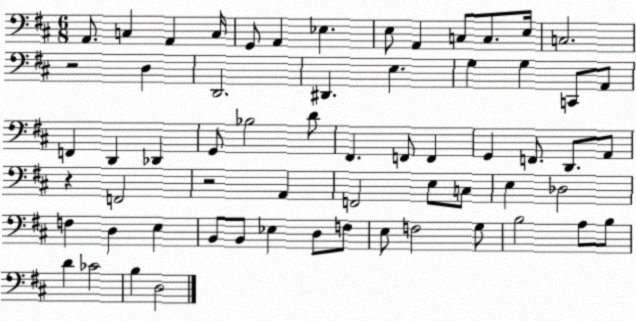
X:1
T:
M:6/8
L:1/8
K:D clef=bass
A,,3/2 =C,2 A,,2 =C,/2 | G,, A,,2 _E,3 | E, A,,2 =C, =C,3/2 E,/2 | =C,6 |
z4 D,2 | D,,6 | ^D,,3 E,3 | G,2 G,2 =C,, A,, |
=F,,2 D,,2 _D,,2 | G,, _B,4 D | F,,3 =F,, =F,,2 | G,,2 =F,,3/2 D,,3/2 A,, |
z2 =F,,4 | z4 A,,2 | =F,,4 E, =C, | E,2 _D,4 |
=F,2 D,2 E,2 | B,, B,, _E,2 D, =F, | E, =F,4 G, | B,4 A, B, |
D2 _C4 | B,2 D,4 |]